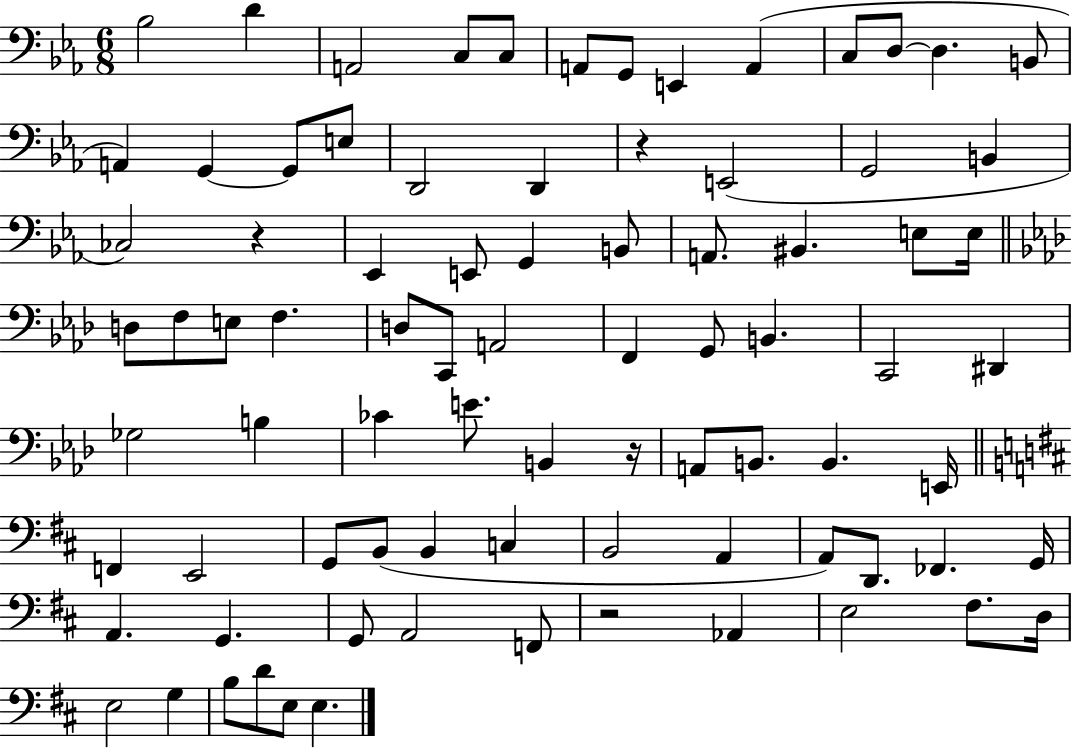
{
  \clef bass
  \numericTimeSignature
  \time 6/8
  \key ees \major
  bes2 d'4 | a,2 c8 c8 | a,8 g,8 e,4 a,4( | c8 d8~ d4. b,8 | \break a,4) g,4~ g,8 e8 | d,2 d,4 | r4 e,2( | g,2 b,4 | \break ces2) r4 | ees,4 e,8 g,4 b,8 | a,8. bis,4. e8 e16 | \bar "||" \break \key aes \major d8 f8 e8 f4. | d8 c,8 a,2 | f,4 g,8 b,4. | c,2 dis,4 | \break ges2 b4 | ces'4 e'8. b,4 r16 | a,8 b,8. b,4. e,16 | \bar "||" \break \key d \major f,4 e,2 | g,8 b,8( b,4 c4 | b,2 a,4 | a,8) d,8. fes,4. g,16 | \break a,4. g,4. | g,8 a,2 f,8 | r2 aes,4 | e2 fis8. d16 | \break e2 g4 | b8 d'8 e8 e4. | \bar "|."
}